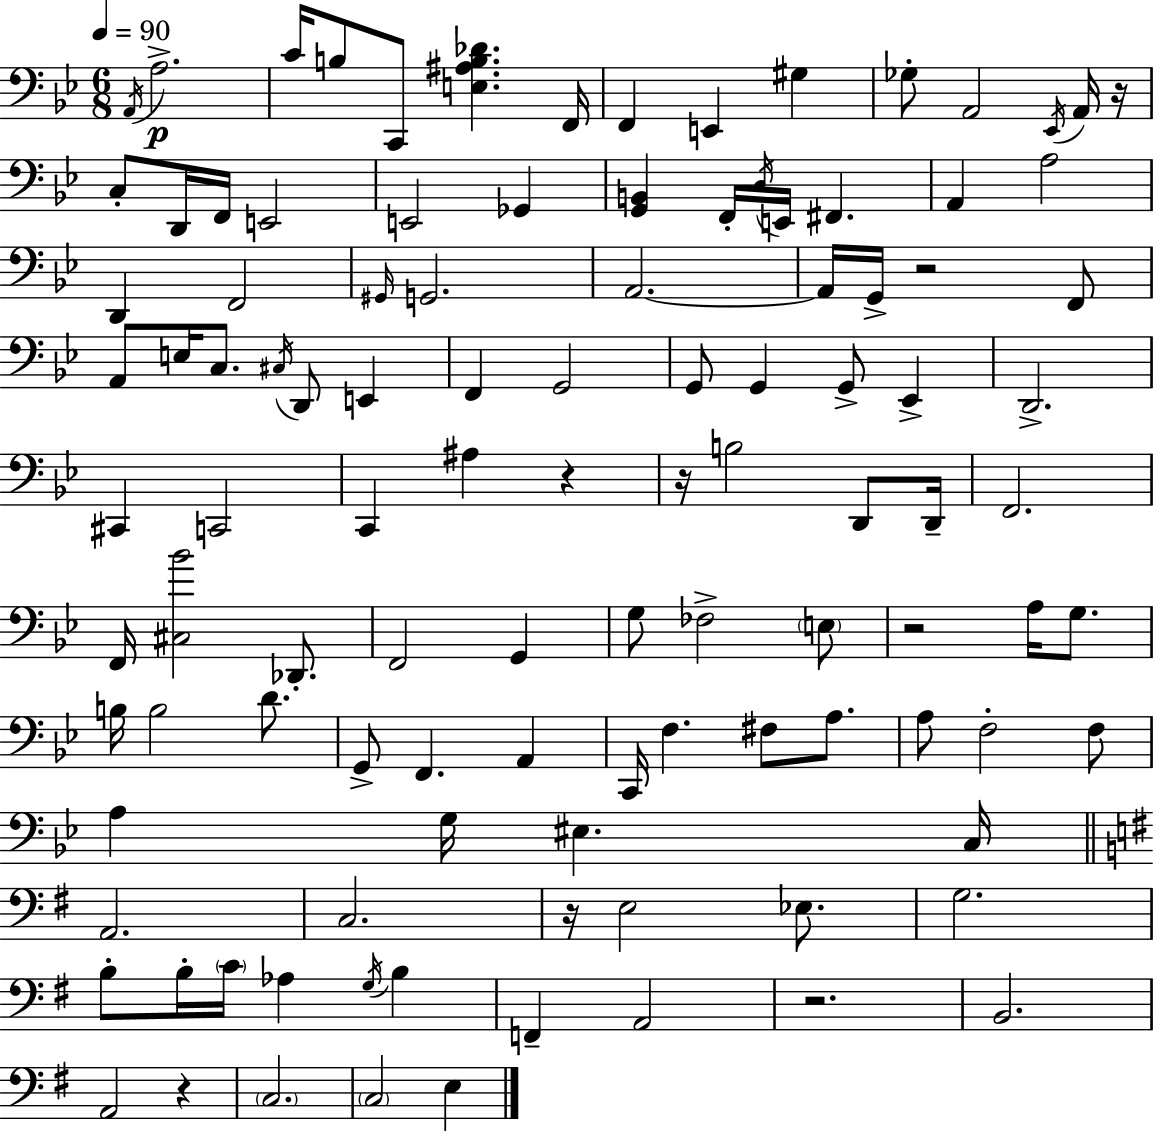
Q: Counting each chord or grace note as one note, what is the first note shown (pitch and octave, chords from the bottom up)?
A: A2